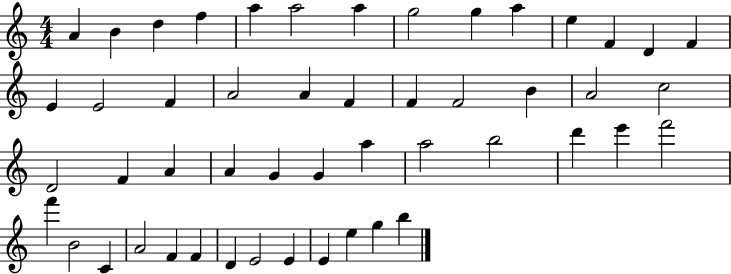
{
  \clef treble
  \numericTimeSignature
  \time 4/4
  \key c \major
  a'4 b'4 d''4 f''4 | a''4 a''2 a''4 | g''2 g''4 a''4 | e''4 f'4 d'4 f'4 | \break e'4 e'2 f'4 | a'2 a'4 f'4 | f'4 f'2 b'4 | a'2 c''2 | \break d'2 f'4 a'4 | a'4 g'4 g'4 a''4 | a''2 b''2 | d'''4 e'''4 f'''2 | \break f'''4 b'2 c'4 | a'2 f'4 f'4 | d'4 e'2 e'4 | e'4 e''4 g''4 b''4 | \break \bar "|."
}